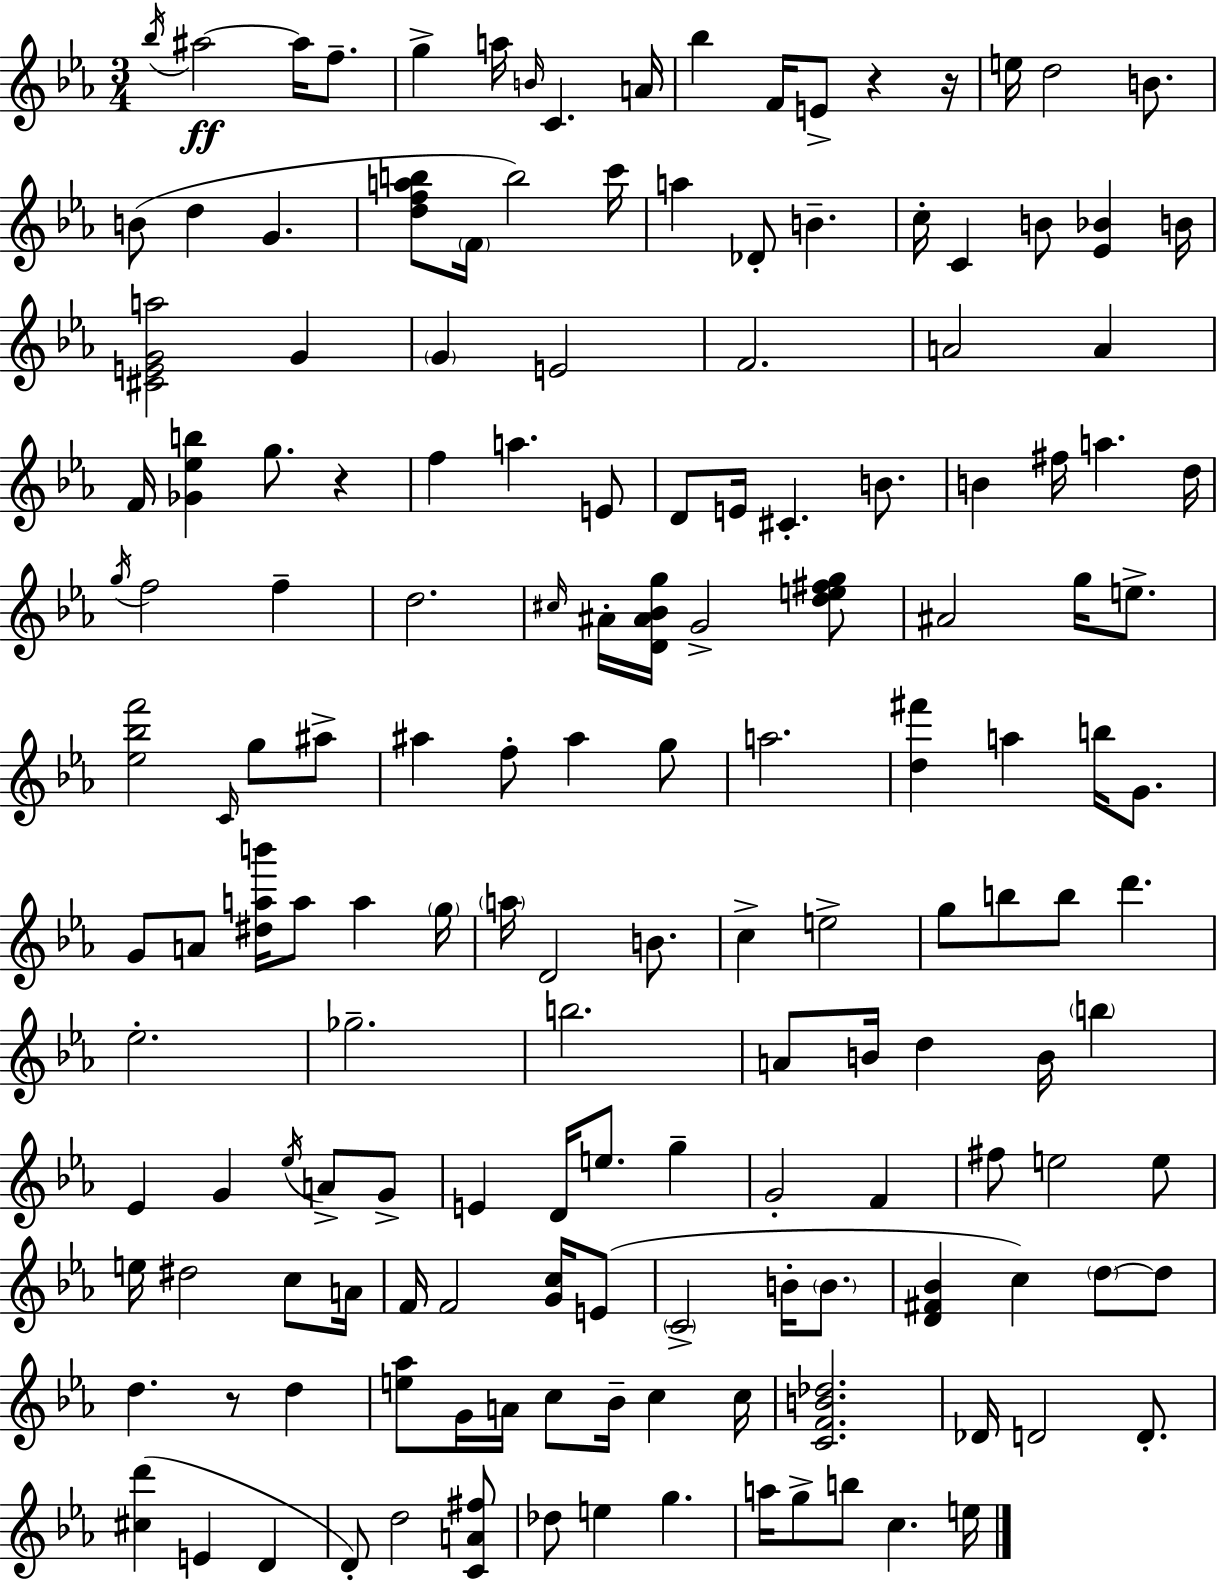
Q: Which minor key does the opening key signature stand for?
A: C minor